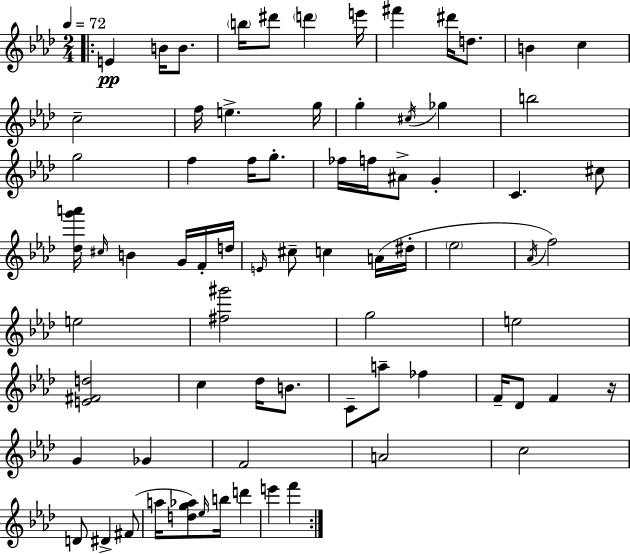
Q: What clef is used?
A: treble